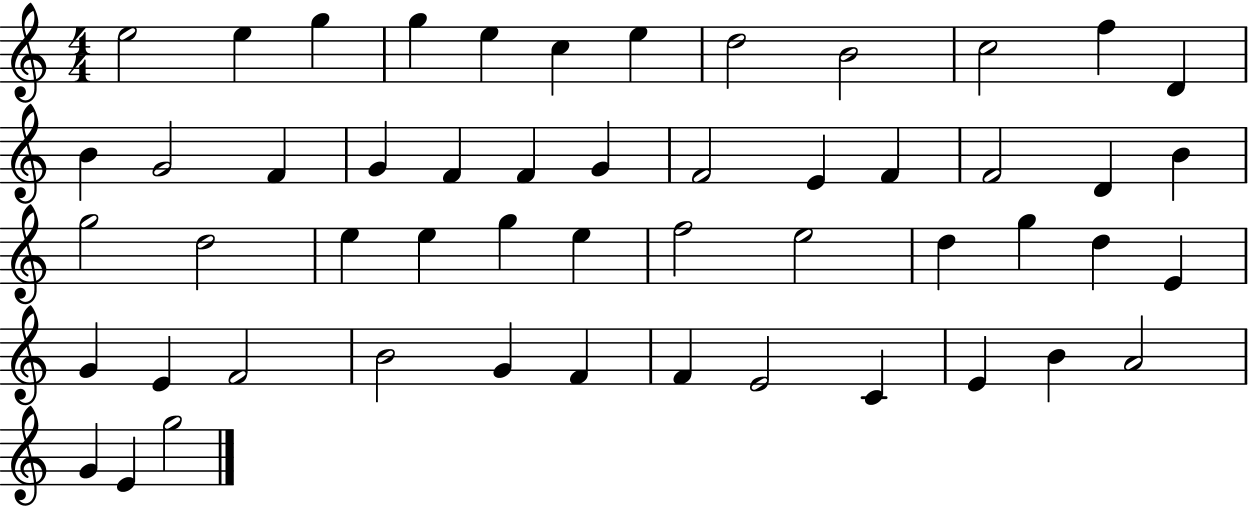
{
  \clef treble
  \numericTimeSignature
  \time 4/4
  \key c \major
  e''2 e''4 g''4 | g''4 e''4 c''4 e''4 | d''2 b'2 | c''2 f''4 d'4 | \break b'4 g'2 f'4 | g'4 f'4 f'4 g'4 | f'2 e'4 f'4 | f'2 d'4 b'4 | \break g''2 d''2 | e''4 e''4 g''4 e''4 | f''2 e''2 | d''4 g''4 d''4 e'4 | \break g'4 e'4 f'2 | b'2 g'4 f'4 | f'4 e'2 c'4 | e'4 b'4 a'2 | \break g'4 e'4 g''2 | \bar "|."
}